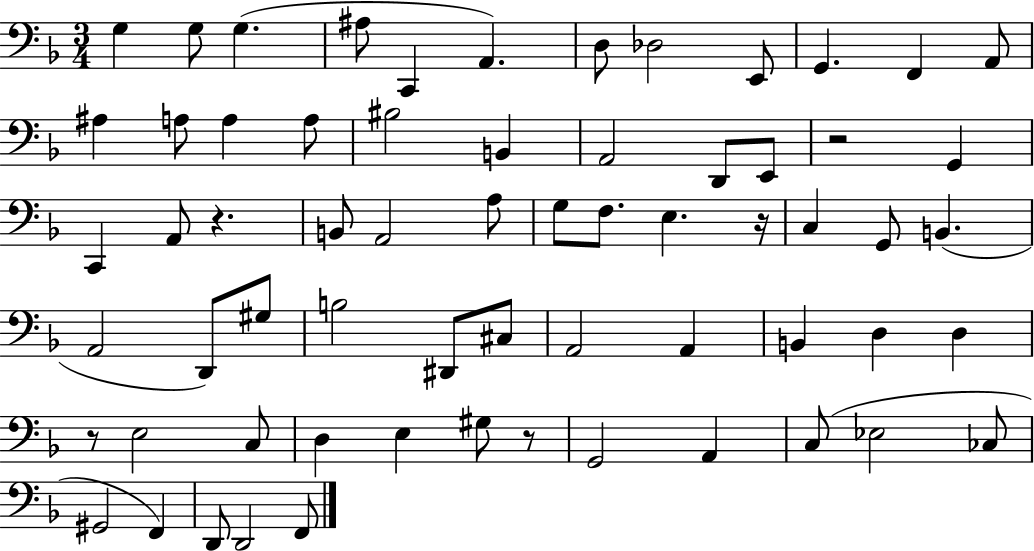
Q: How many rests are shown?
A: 5